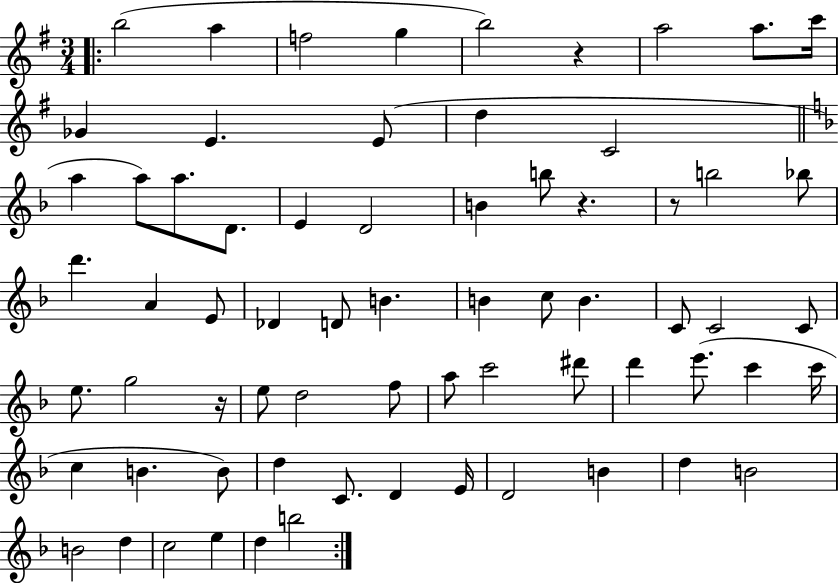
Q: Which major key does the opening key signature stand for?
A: G major